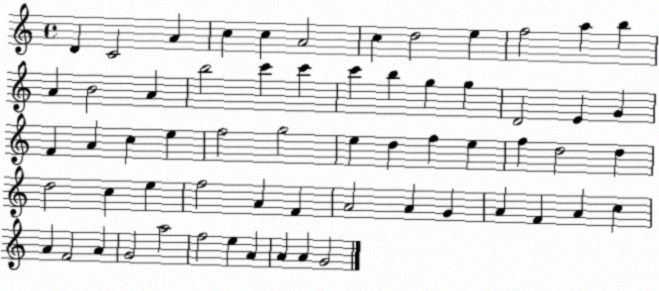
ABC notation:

X:1
T:
M:C
L:1/8
K:C
D2 C4 A2 | c2 c2 A4 | c2 d4 e2 | f4 a2 b2 |
A2 B4 A2 | b4 c'2 c'2 | c'2 b2 g2 g2 | D4 E2 G2 |
F2 A2 c2 e2 | f4 g4 | e2 d2 f2 e2 | f2 d4 d2 |
d4 c2 e2 | f4 A2 F2 | A4 A2 G2 | A2 F2 A2 c2 |
A2 F4 A2 | G4 a4 | f4 e2 A2 | A2 A2 G4 |]